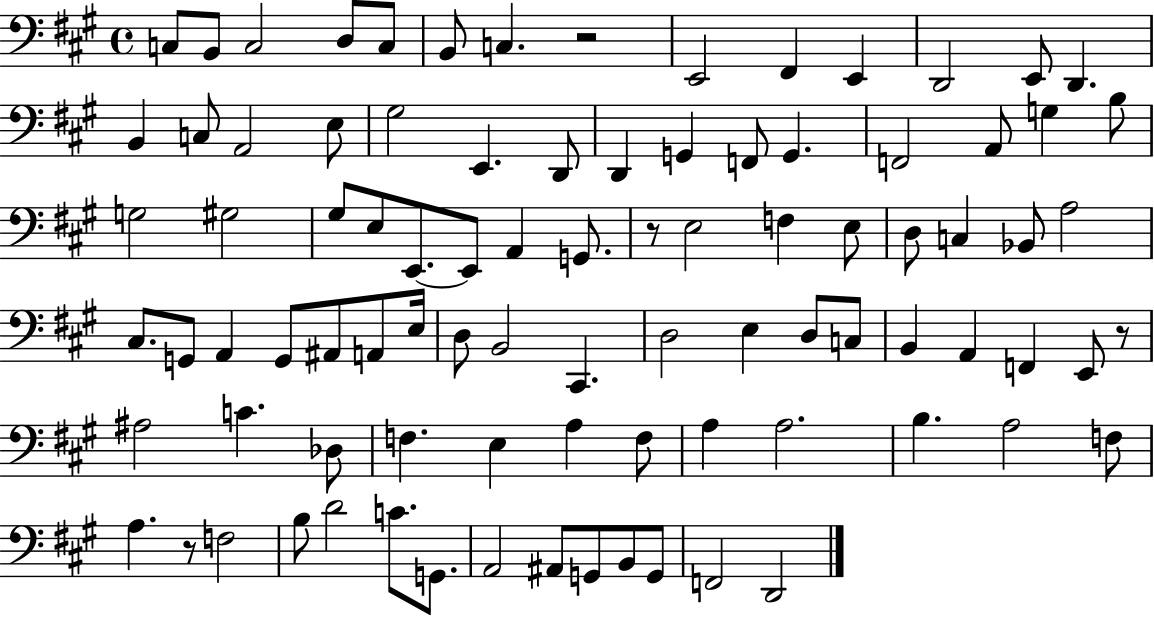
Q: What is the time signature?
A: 4/4